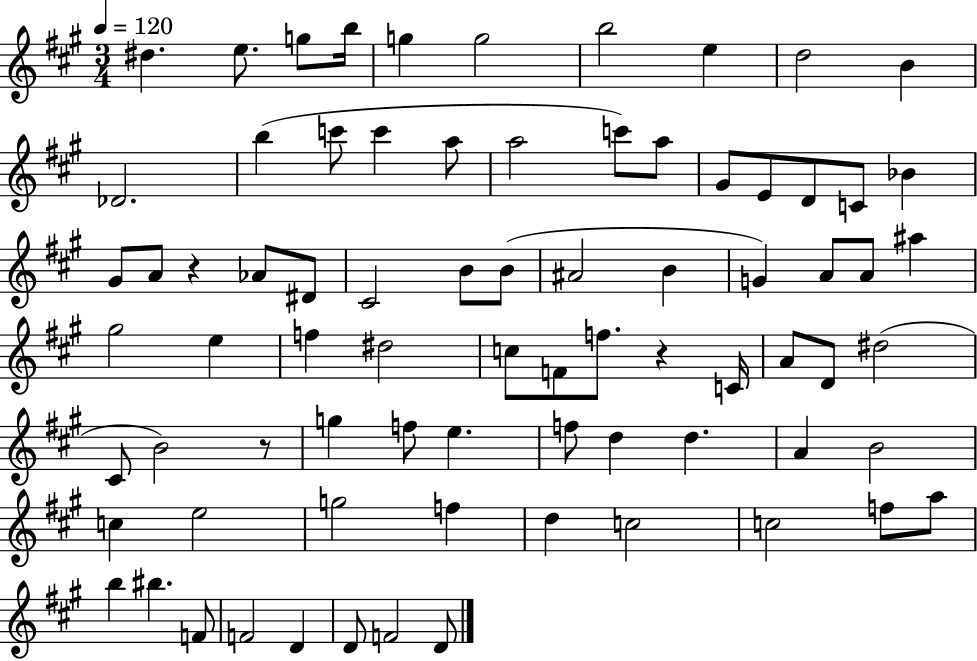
{
  \clef treble
  \numericTimeSignature
  \time 3/4
  \key a \major
  \tempo 4 = 120
  dis''4. e''8. g''8 b''16 | g''4 g''2 | b''2 e''4 | d''2 b'4 | \break des'2. | b''4( c'''8 c'''4 a''8 | a''2 c'''8) a''8 | gis'8 e'8 d'8 c'8 bes'4 | \break gis'8 a'8 r4 aes'8 dis'8 | cis'2 b'8 b'8( | ais'2 b'4 | g'4) a'8 a'8 ais''4 | \break gis''2 e''4 | f''4 dis''2 | c''8 f'8 f''8. r4 c'16 | a'8 d'8 dis''2( | \break cis'8 b'2) r8 | g''4 f''8 e''4. | f''8 d''4 d''4. | a'4 b'2 | \break c''4 e''2 | g''2 f''4 | d''4 c''2 | c''2 f''8 a''8 | \break b''4 bis''4. f'8 | f'2 d'4 | d'8 f'2 d'8 | \bar "|."
}